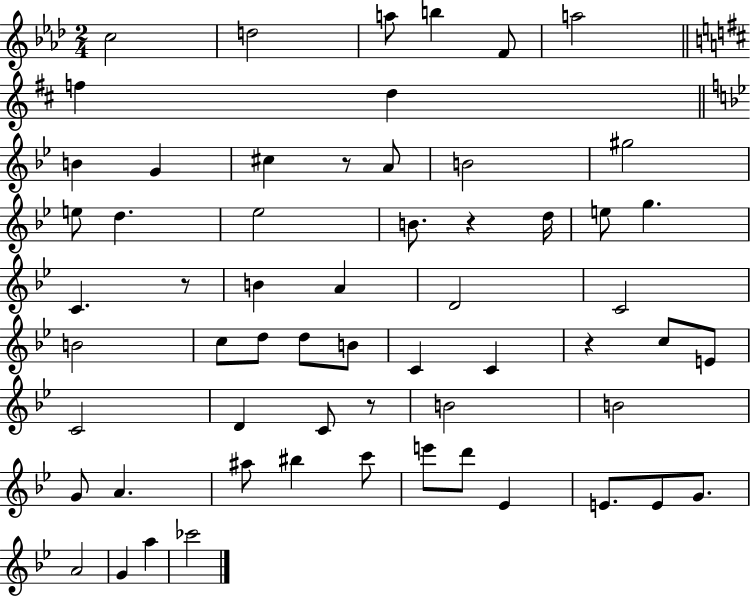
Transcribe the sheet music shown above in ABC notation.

X:1
T:
M:2/4
L:1/8
K:Ab
c4 | =d4 | =a =b2 F | =a4 ||
K:D
=f2 d2 ||
K:Bb
=B2 G2 | ^c2 z A | =B4 | ^g4 |
=e d3 | e4 | =B3/2 z2 d/2 | =e g3 |
C3 z | =B2 A2 | D4 | C4 |
=B4 | c d d =B | C2 C2 | z2 c =E |
C4 | D2 C z | =B4 | =B4 |
G A3 | ^a ^b2 c' | =e' d' _E2 | =E3/2 =E G3/2 |
A4 | G2 a2 | _c'4 |]